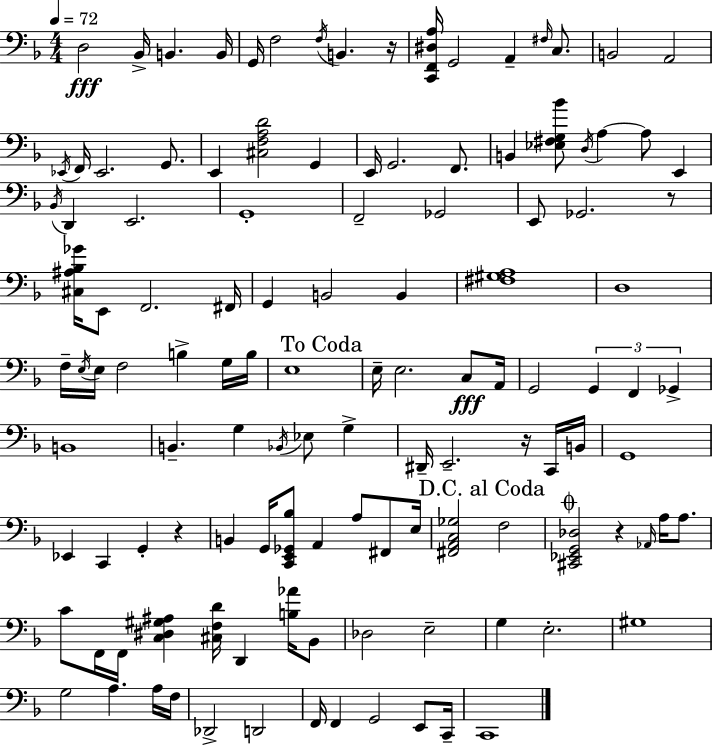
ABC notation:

X:1
T:
M:4/4
L:1/8
Q:1/4=72
K:F clef=bass
!fff!D,4 !accent!B,,/2 =B,,3 =B,,/2 | G,,/2 F,4 {/F,/2} =B,,3 z/2 | [C,,F,,^D,A,]/2 G,,4 !tenuto!A,,2 {^F,/2} C,3/2 | =B,,4 A,,4 |
{/_E,,/2} F,,/2 _E,,6 G,,3/2 | E,,2 [^C,F,A,D]4 G,,2 | E,,/2 G,,6 F,,3/2 | =B,,2 [_E,^F,G,_B] {/D,/2} A,2- A, =E,,2 |
{/B,,/2} D,,2 E,,6 | .G,,8 | !tenuto!F,,4 _G,,4 | E,, _G,,6 z |
[^C,^A,B,_G]/2 E,, F,,6 ^F,,/2 | G,,2 =B,,4 =B,,2 | [^F,^G,A,]8 | D,8 |
!tenuto!F,/2 {/E,/2} E,/2 F,4 !accent!=B,2 G,/2 =B,/2 | E,8 "^To Coda"| !tenuto!E,/2 E,6 !fff!C, A,,/2 | G,,4 (3G,,2 F,,2 !accent!_G,,2 |
=B,,8 | !tenuto!=B,,3 G,2 {/_B,,/2} _E, !accent!G,2 | !tenuto!^D,,/2 !tenuto!E,,6 z/2 C,,/2 =B,,/2 | G,,8 |
_E,,2 C,,2 .G,,2 z2 | =B,,2 G,,/2 [C,,E,,_G,,_B,] A,,2 A, ^F,, E,/2 | [^F,,A,,C,_G,]4 =F,4 "^D.C. al Coda"| !coda![^C,,_E,,G,,_D,]4 z2 {_A,,/2} =A,/2 =A,3/2 |
C F,,/2 F,,/2 [C,^D,^G,^A,]2 [^C,F,=D]/2 =D,,2 [=B,_A]/2 _B,, | _D,4 !tenuto!E,4 | G,2 .E,6 | ^G,8 |
G,4 A,3 A,/2 F,/2 | !accent!_D,,4 =D,,4 | F,,/2 F,,2 G,,4 E,, !tenuto!C,,/2 | C,,8 |]